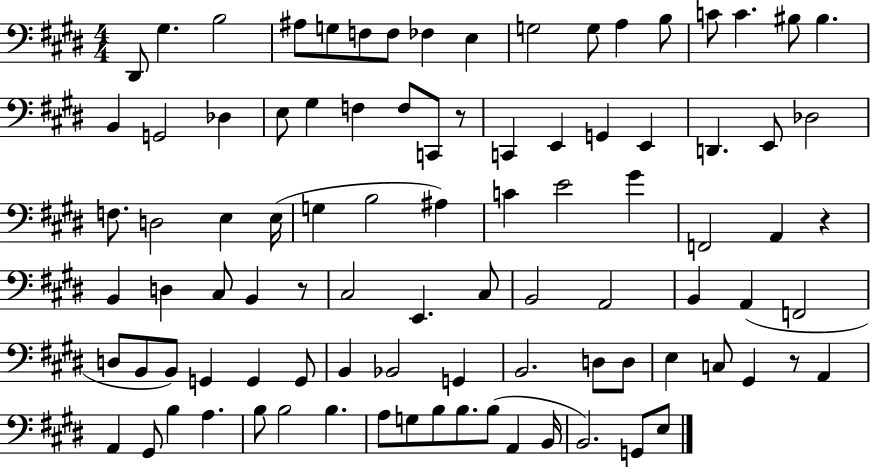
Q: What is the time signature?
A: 4/4